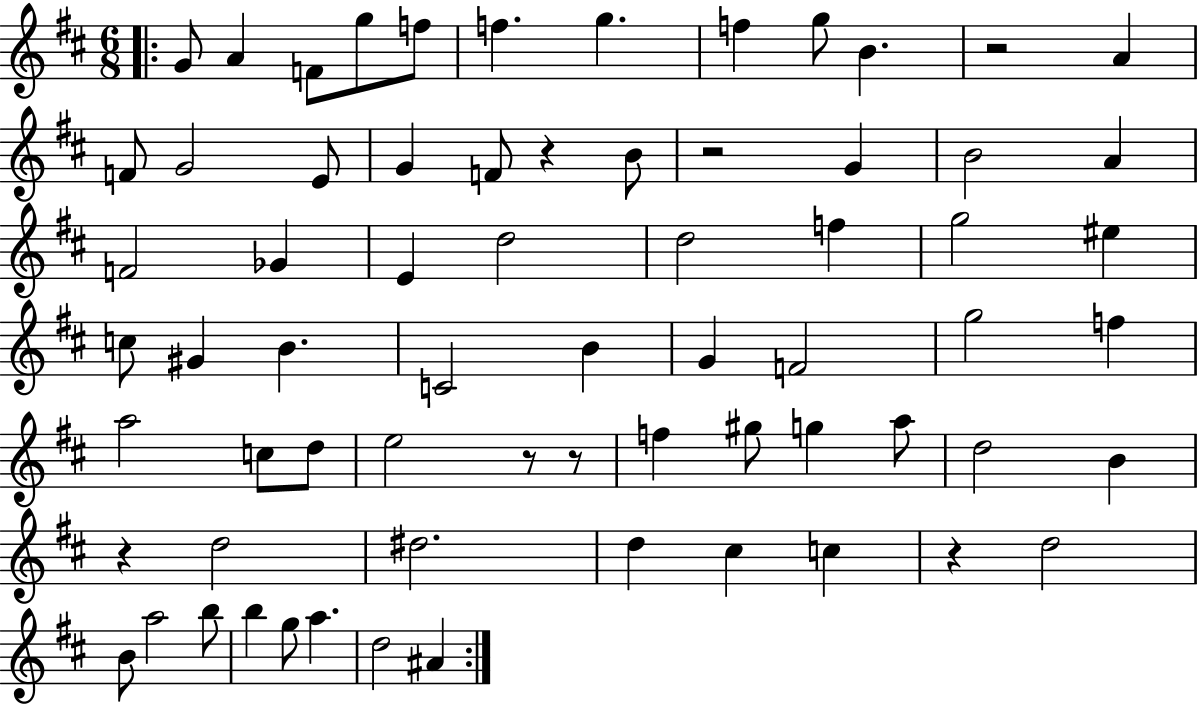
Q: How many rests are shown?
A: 7